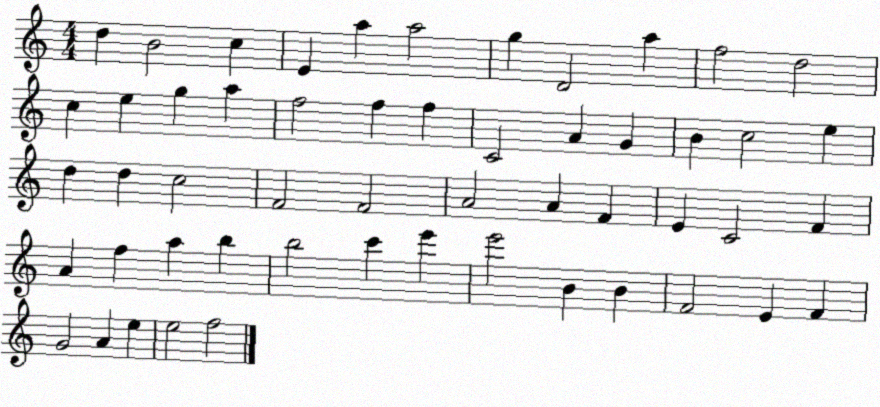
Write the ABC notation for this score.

X:1
T:
M:4/4
L:1/8
K:C
d2 B4 c2 | E2 a2 a4 | g2 D4 a2 | f4 d4 |
c2 e2 g2 a2 | f4 f2 f2 | C4 A2 G2 | B2 c4 e2 |
d2 d2 c4 | F4 F4 | A4 A2 F2 | E2 C4 F2 |
A2 f2 a2 b2 | b4 c'2 e'2 | e'4 B2 B2 | F4 E2 F2 |
G4 A2 e2 | e4 f4 |]